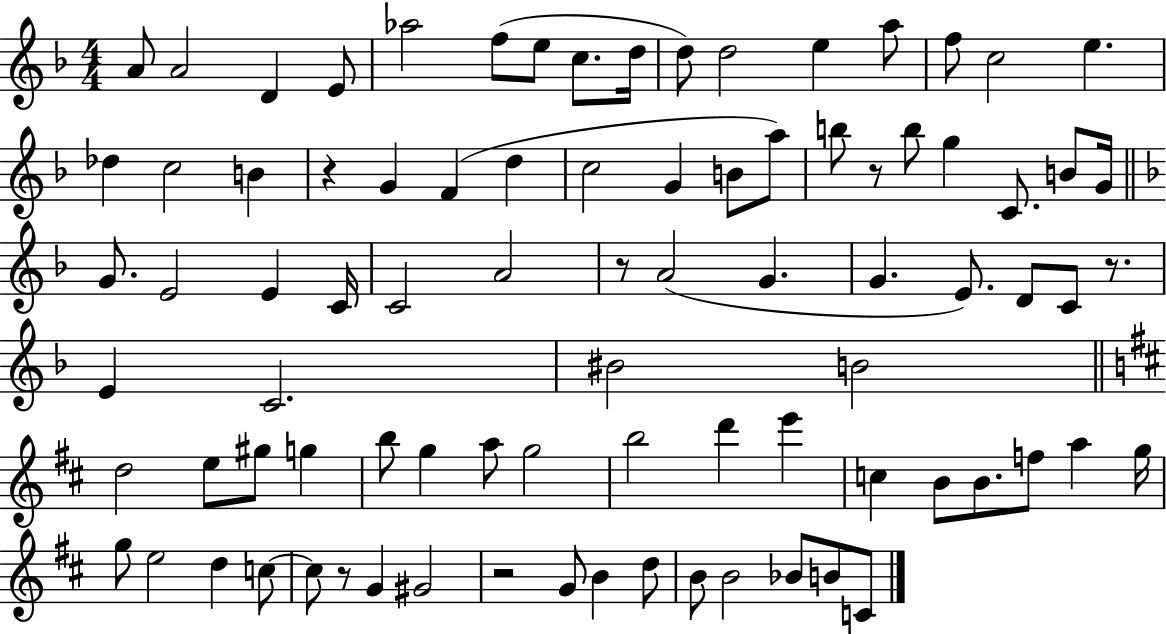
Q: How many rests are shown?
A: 6